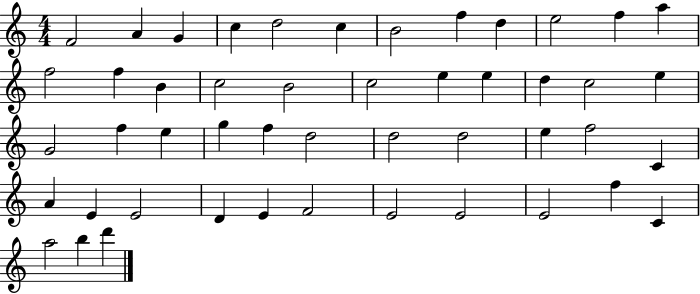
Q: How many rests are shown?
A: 0